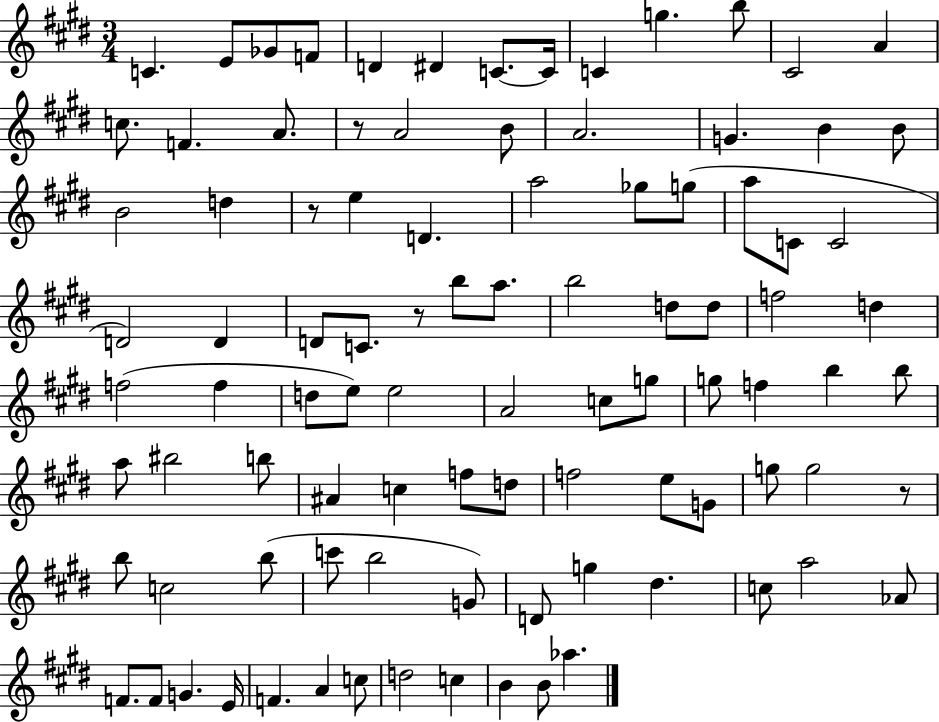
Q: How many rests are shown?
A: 4